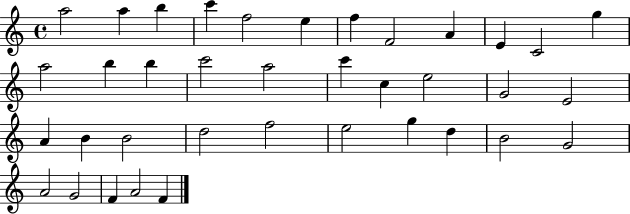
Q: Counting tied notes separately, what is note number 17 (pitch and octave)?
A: A5